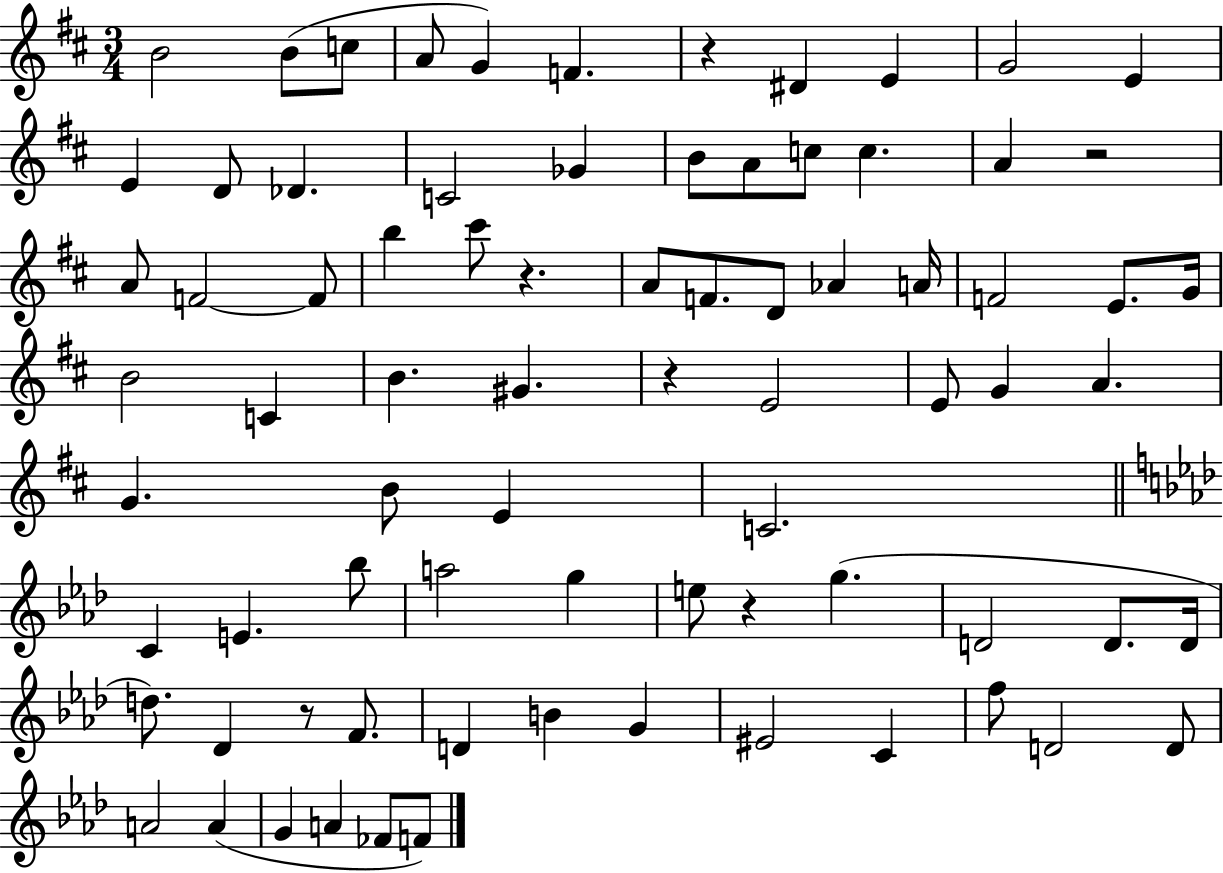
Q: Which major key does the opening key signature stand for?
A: D major